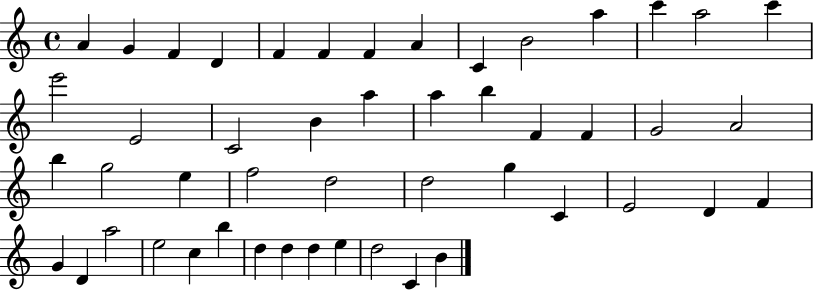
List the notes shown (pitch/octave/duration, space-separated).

A4/q G4/q F4/q D4/q F4/q F4/q F4/q A4/q C4/q B4/h A5/q C6/q A5/h C6/q E6/h E4/h C4/h B4/q A5/q A5/q B5/q F4/q F4/q G4/h A4/h B5/q G5/h E5/q F5/h D5/h D5/h G5/q C4/q E4/h D4/q F4/q G4/q D4/q A5/h E5/h C5/q B5/q D5/q D5/q D5/q E5/q D5/h C4/q B4/q